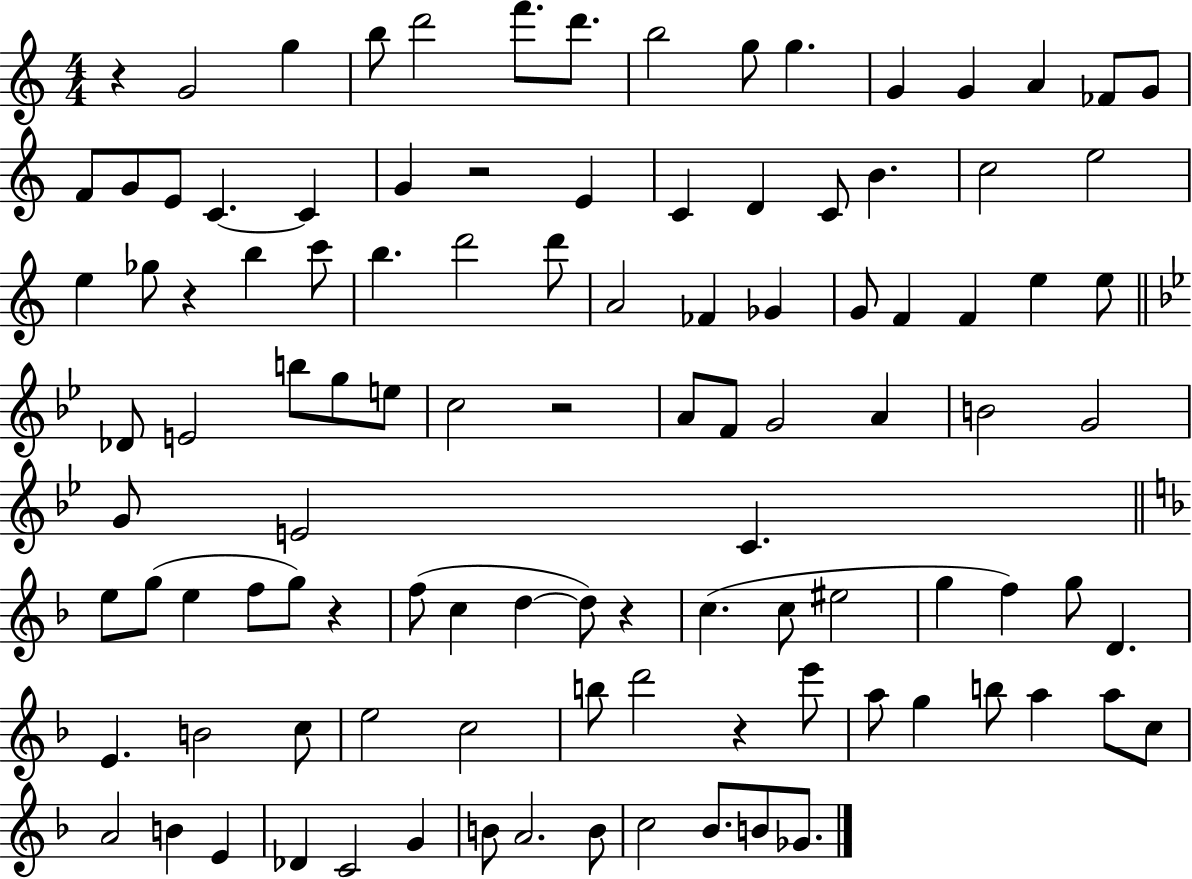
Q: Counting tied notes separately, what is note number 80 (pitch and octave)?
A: D6